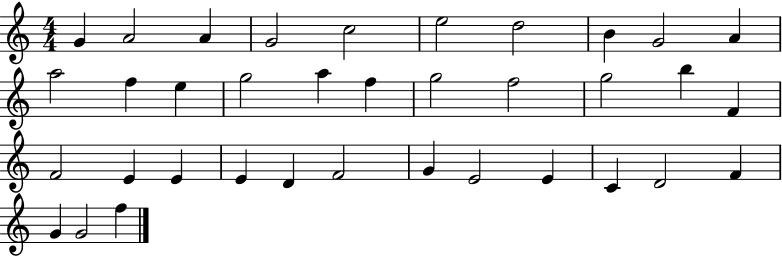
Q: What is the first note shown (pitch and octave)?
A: G4